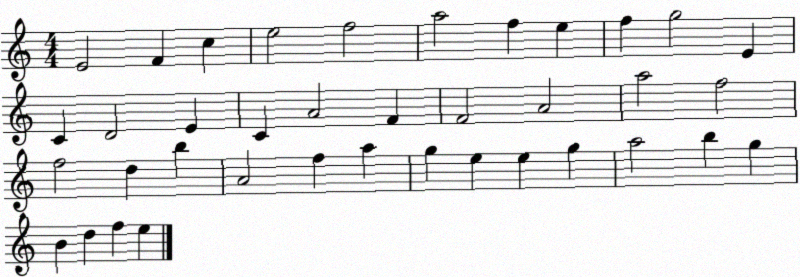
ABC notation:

X:1
T:
M:4/4
L:1/8
K:C
E4 F2 c2 | e4 f4 | a4 f2 e2 | f2 g4 E2 |
C2 D4 E2 | C2 A4 F2 | F4 A4 | a4 f4 |
f4 d2 b2 | A4 f2 a2 | g2 e2 e2 g2 | a4 b2 g2 |
B2 d2 f2 e2 |]